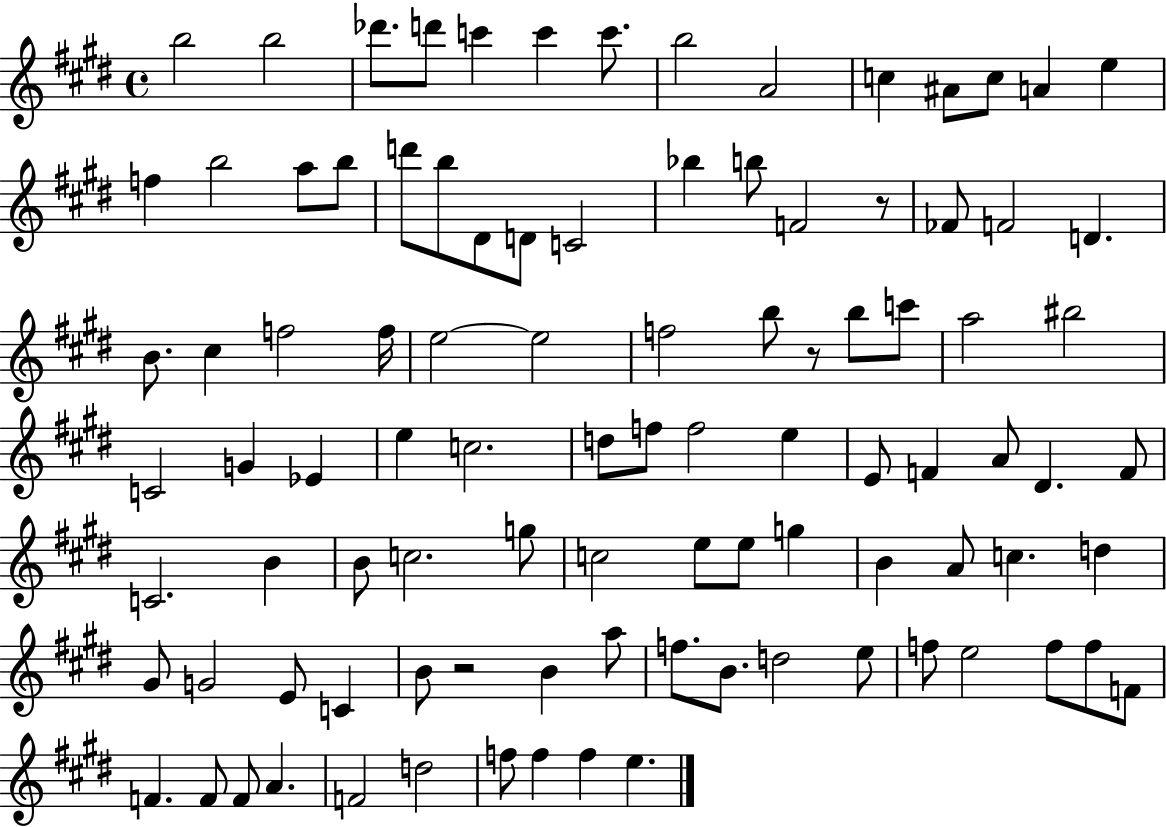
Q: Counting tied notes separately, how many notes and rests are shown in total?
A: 97